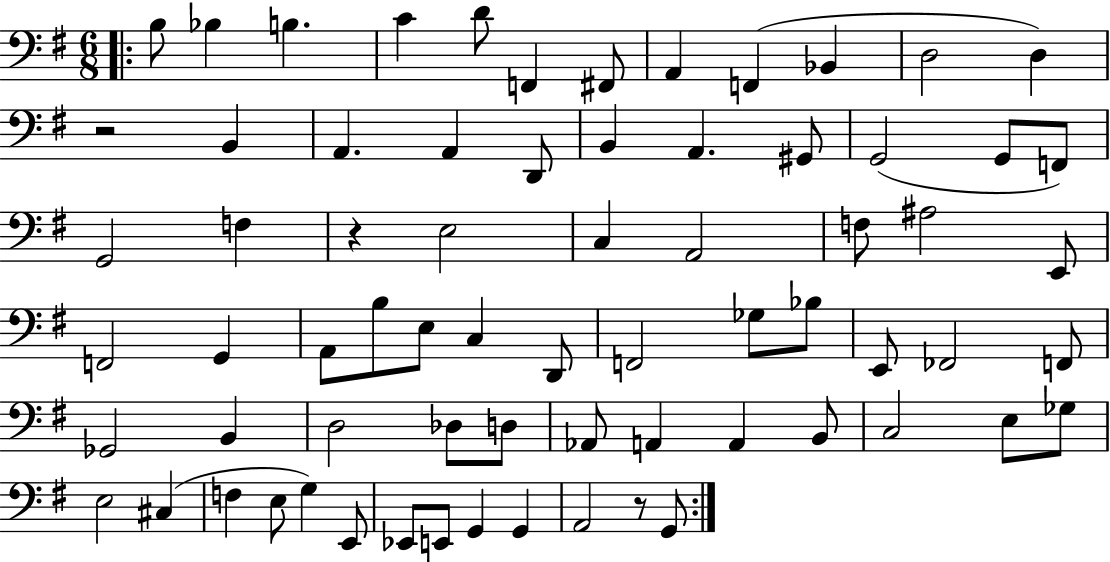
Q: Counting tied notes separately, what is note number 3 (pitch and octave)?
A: B3